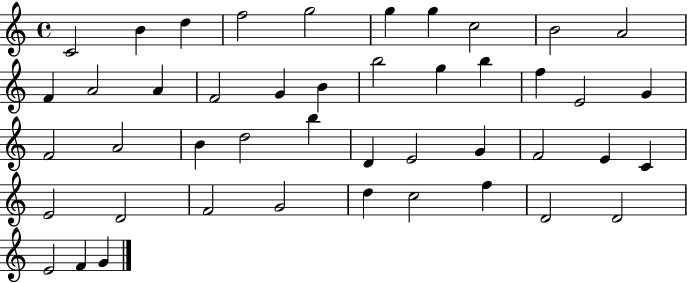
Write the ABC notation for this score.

X:1
T:
M:C
L:1/8
K:C
C4 B2 d2 | f4 g4 | g2 g2 c4 | B4 A4 |
F2 A4 A2 | F4 G2 B2 | b4 g2 b2 | f2 E4 G2 |
F4 A4 | B2 d4 b2 | D2 E4 G2 | F4 E2 C2 |
E4 D4 | F4 G4 | d2 c4 f2 | D4 D4 |
E4 F2 G2 |]